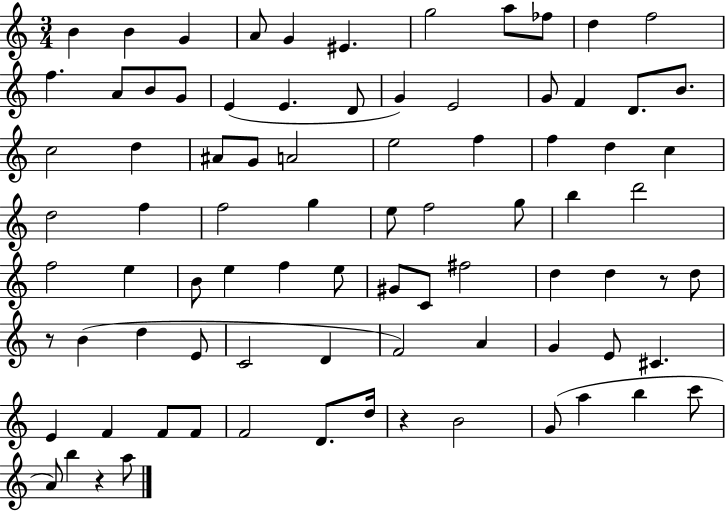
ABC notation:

X:1
T:
M:3/4
L:1/8
K:C
B2 B2 G2 | A G2 ^E3 | g4 a _f | d2 f4 |
f3 A B G | (E2 E3 D | G2) E4 | G F2 D3/2 B3/2 |
c4 d2 | ^A G =A4 | e4 f2 | f2 d2 c2 |
d4 f2 | f4 g2 | e f4 g | b2 d'4 |
f4 e2 | B e2 f2 e | ^G C ^f4 | d2 d2 z d |
z (B2 d2 E | C4 D2 | F4) A2 | G2 E ^C3 |
E2 F2 F F | F4 D3/2 d/2 | z2 B4 | (G a2 b2 c' |
A) b2 z2 a |]